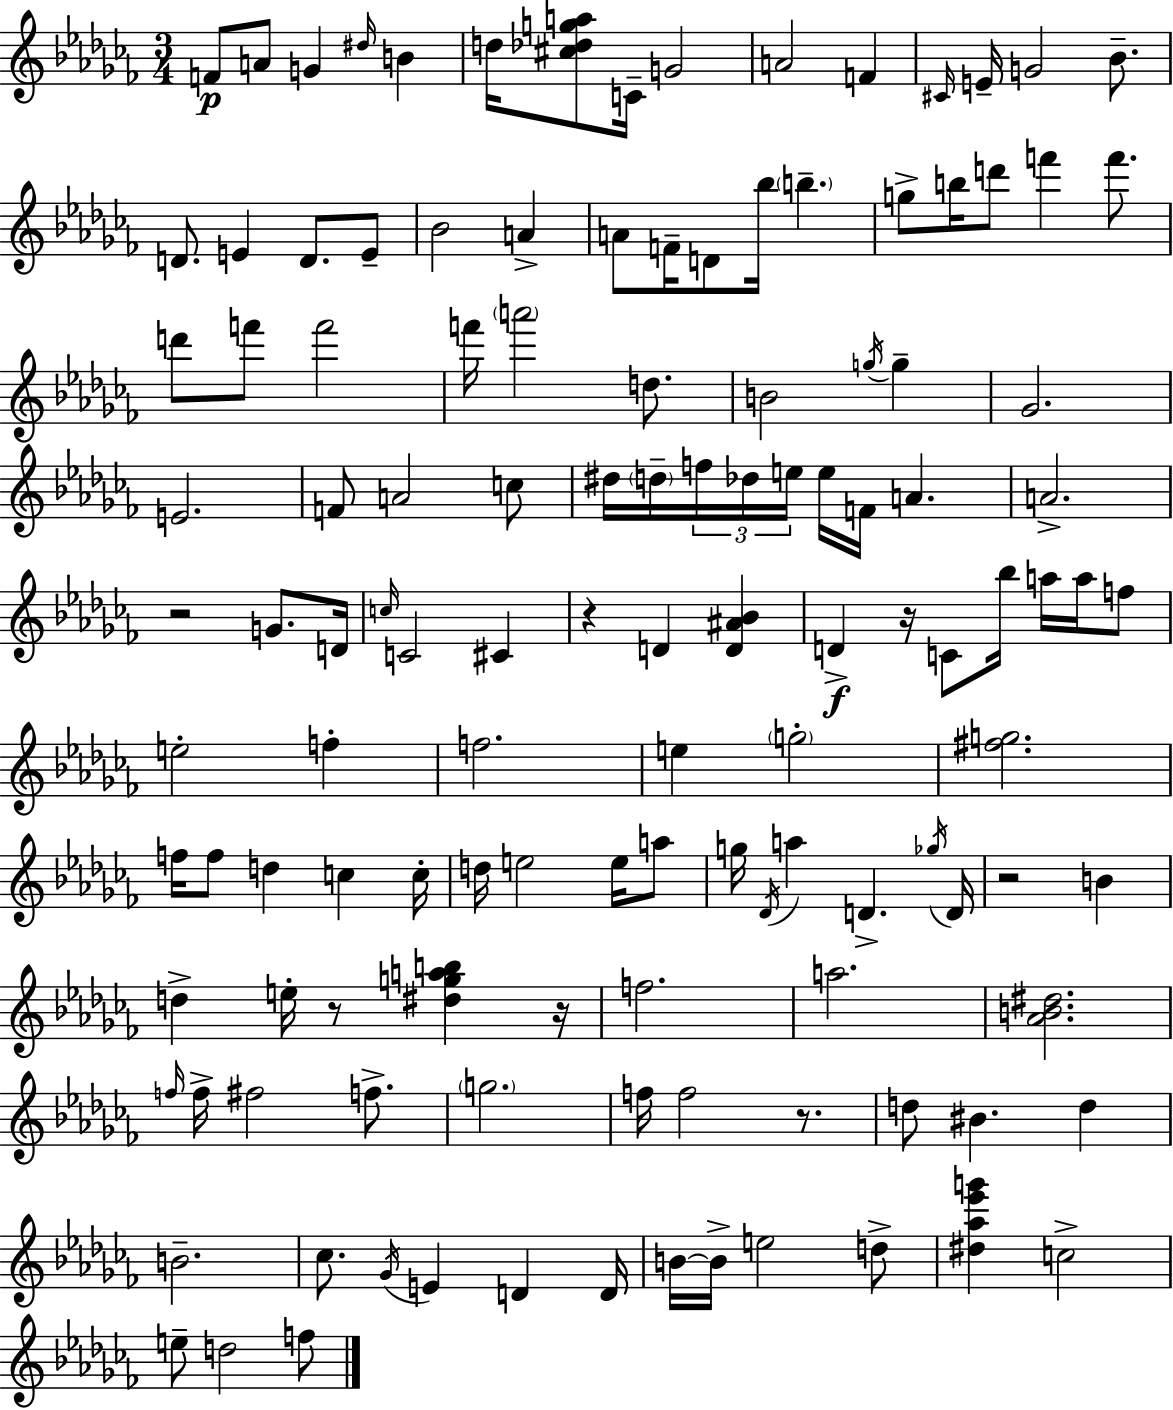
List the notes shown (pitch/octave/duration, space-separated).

F4/e A4/e G4/q {D#5/s} B4/q D5/s [C#5,Db5,G5,A5]/e C4/s G4/h A4/h F4/q {C#4/s} E4/s G4/h Bb4/e. D4/e. E4/q D4/e. E4/e Bb4/h A4/q A4/e F4/s D4/e Bb5/s B5/q. G5/e B5/s D6/e F6/q F6/e. D6/e F6/e F6/h F6/s A6/h D5/e. B4/h {G5/s} G5/q Gb4/h. E4/h. F4/e A4/h C5/e D#5/s D5/s 3(F5/s Db5/s E5/s) E5/s F4/s A4/q. A4/h. R/h G4/e. D4/s {C5/s} C4/h C#4/q R/q D4/q [D4,A#4,Bb4]/q D4/q R/s C4/e Bb5/s A5/s A5/s F5/e E5/h F5/q F5/h. E5/q G5/h [F#5,G5]/h. F5/s F5/e D5/q C5/q C5/s D5/s E5/h E5/s A5/e G5/s {Db4/s} A5/q D4/q. {Gb5/s} D4/s R/h B4/q D5/q E5/s R/e [D#5,G5,A5,B5]/q R/s F5/h. A5/h. [Ab4,B4,D#5]/h. {F5/s} F5/s F#5/h F5/e. G5/h. F5/s F5/h R/e. D5/e B#4/q. D5/q B4/h. Cb5/e. {Gb4/s} E4/q D4/q D4/s B4/s B4/s E5/h D5/e [D#5,Ab5,Eb6,G6]/q C5/h E5/e D5/h F5/e